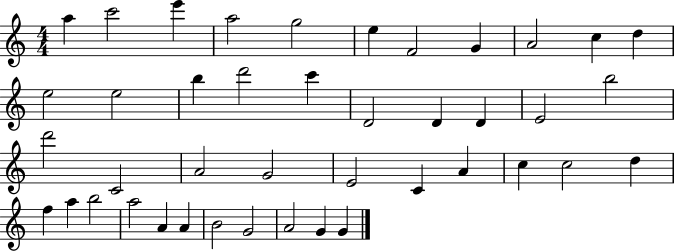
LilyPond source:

{
  \clef treble
  \numericTimeSignature
  \time 4/4
  \key c \major
  a''4 c'''2 e'''4 | a''2 g''2 | e''4 f'2 g'4 | a'2 c''4 d''4 | \break e''2 e''2 | b''4 d'''2 c'''4 | d'2 d'4 d'4 | e'2 b''2 | \break d'''2 c'2 | a'2 g'2 | e'2 c'4 a'4 | c''4 c''2 d''4 | \break f''4 a''4 b''2 | a''2 a'4 a'4 | b'2 g'2 | a'2 g'4 g'4 | \break \bar "|."
}